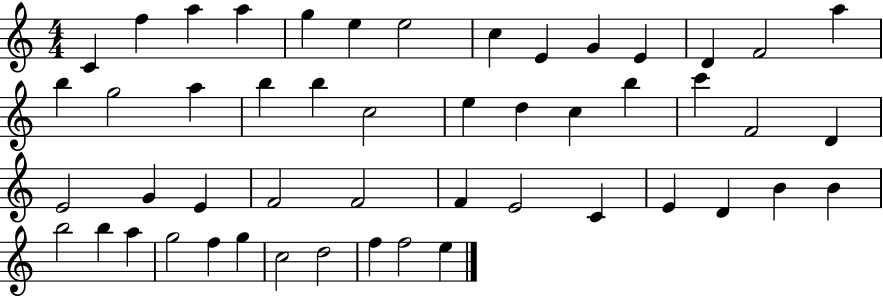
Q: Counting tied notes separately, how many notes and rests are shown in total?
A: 50